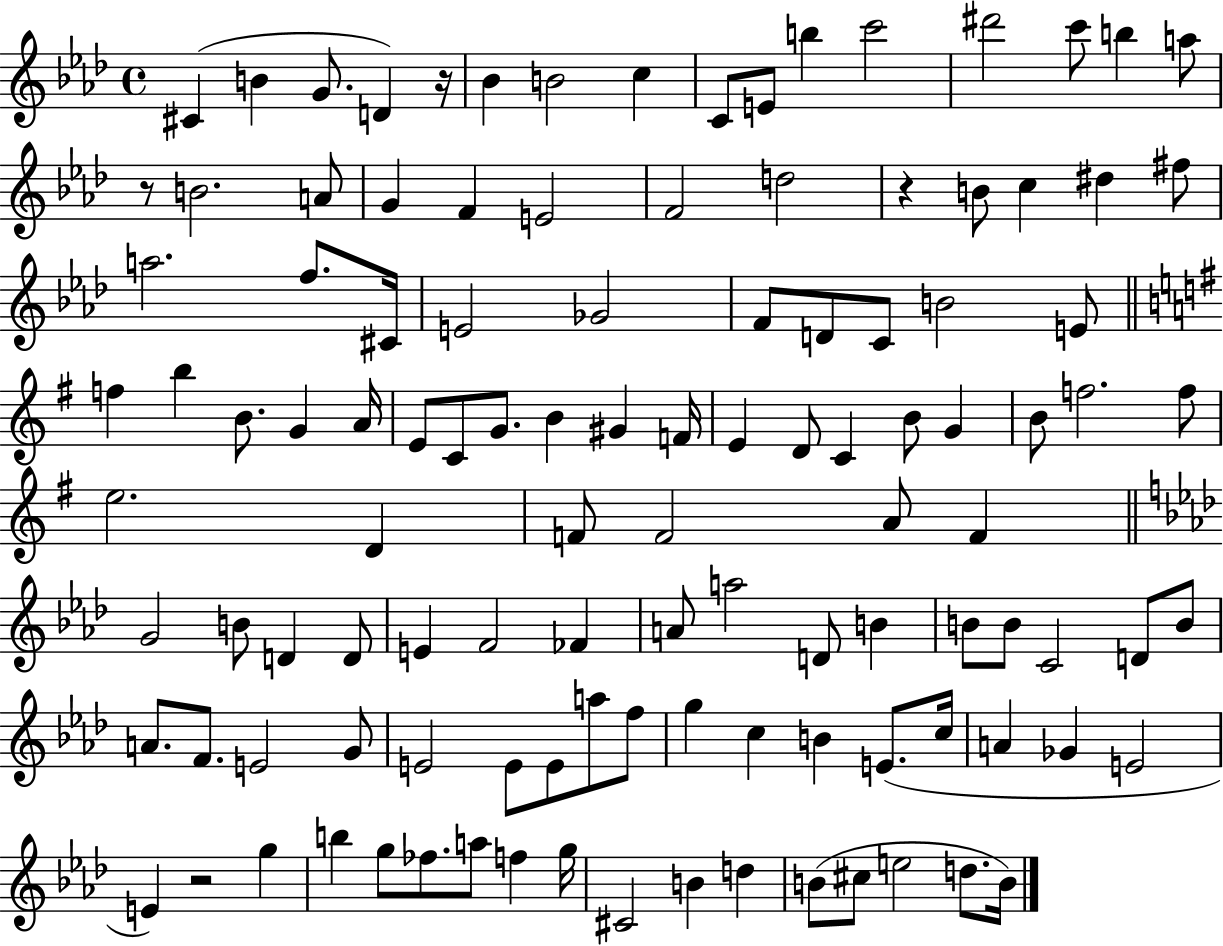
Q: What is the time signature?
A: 4/4